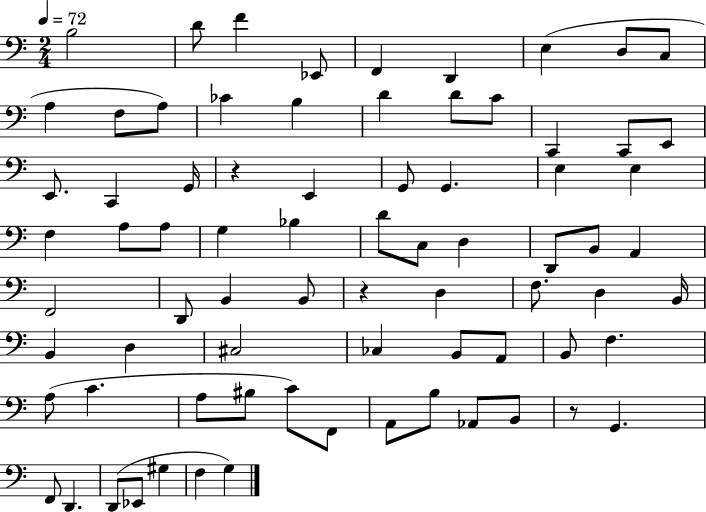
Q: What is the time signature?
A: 2/4